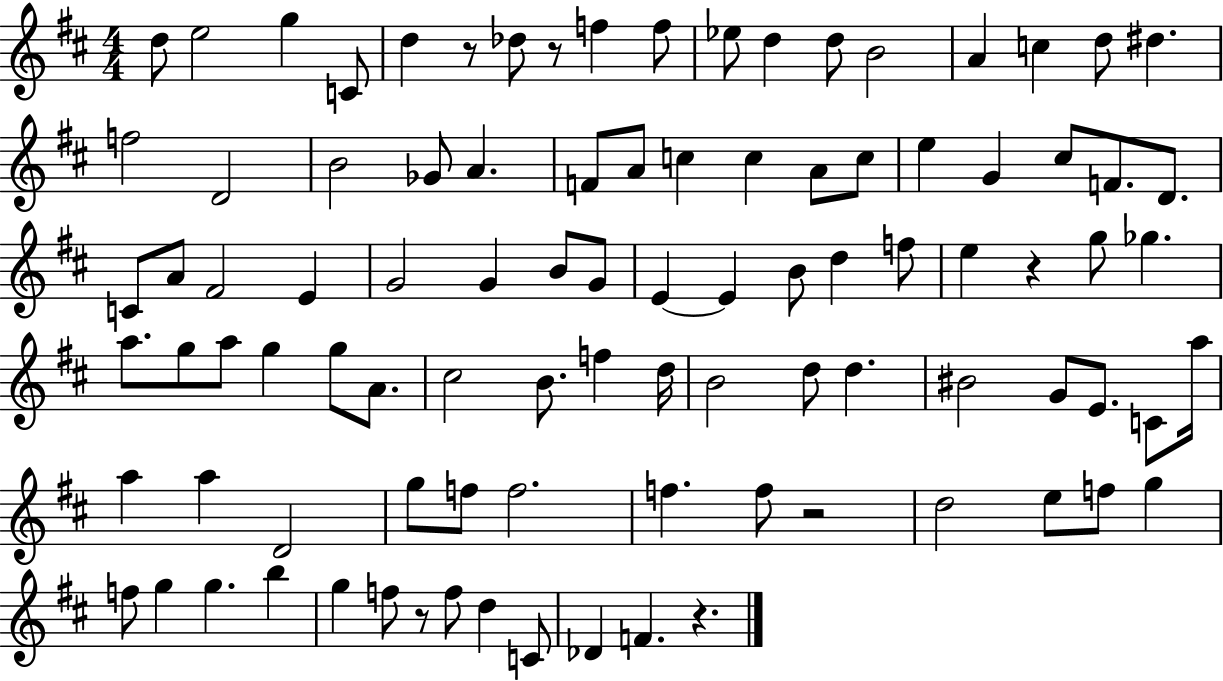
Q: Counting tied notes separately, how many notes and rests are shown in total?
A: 95